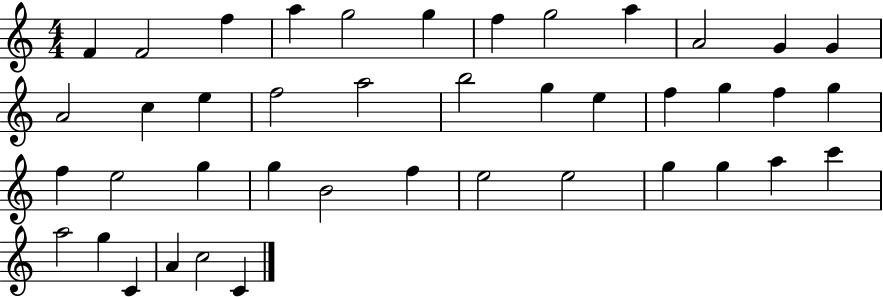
F4/q F4/h F5/q A5/q G5/h G5/q F5/q G5/h A5/q A4/h G4/q G4/q A4/h C5/q E5/q F5/h A5/h B5/h G5/q E5/q F5/q G5/q F5/q G5/q F5/q E5/h G5/q G5/q B4/h F5/q E5/h E5/h G5/q G5/q A5/q C6/q A5/h G5/q C4/q A4/q C5/h C4/q